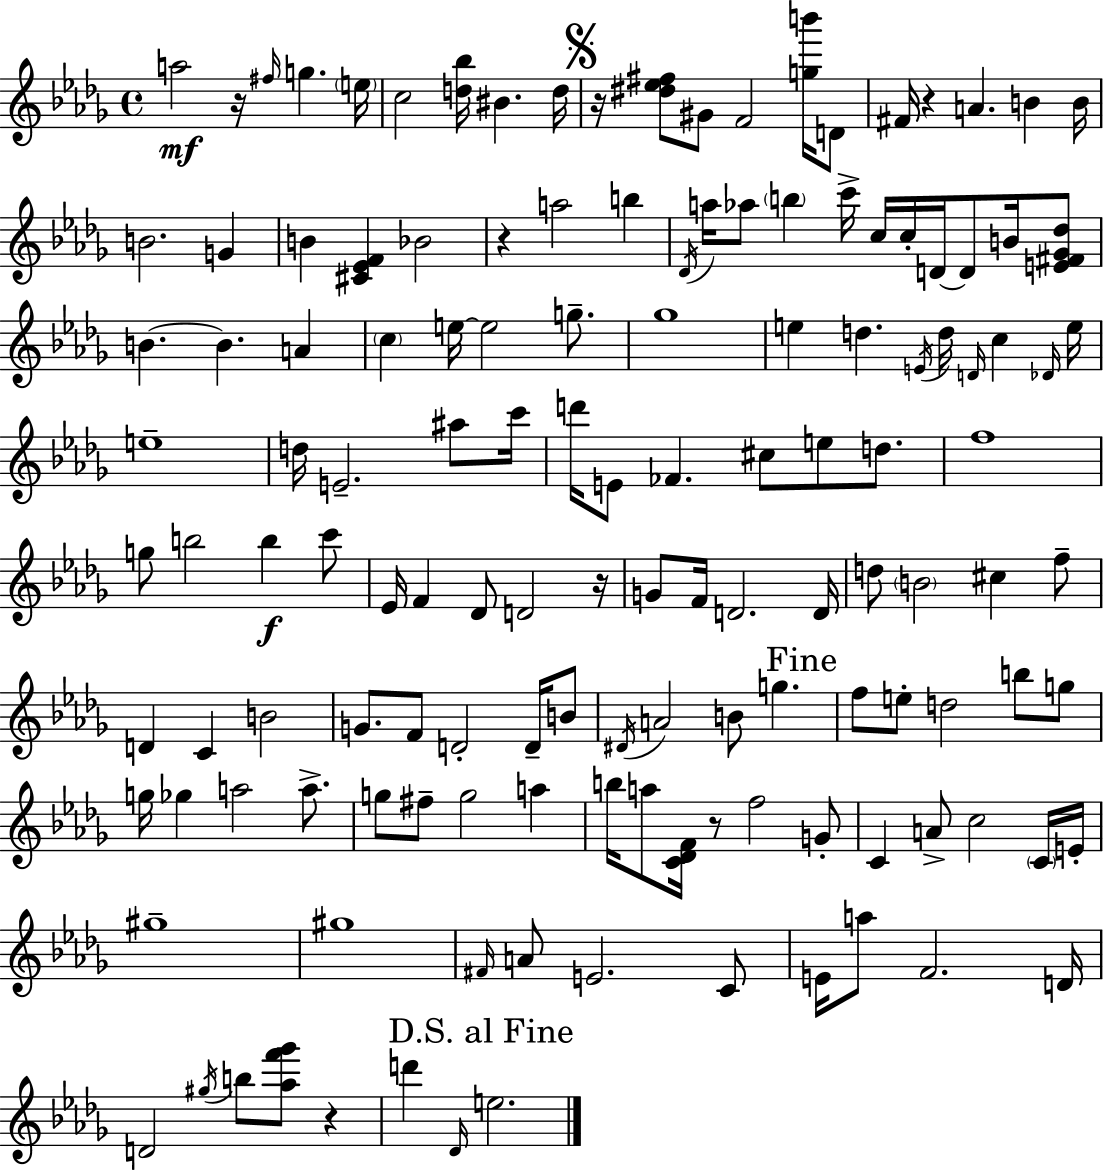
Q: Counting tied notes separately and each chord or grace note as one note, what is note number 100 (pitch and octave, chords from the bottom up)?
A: A5